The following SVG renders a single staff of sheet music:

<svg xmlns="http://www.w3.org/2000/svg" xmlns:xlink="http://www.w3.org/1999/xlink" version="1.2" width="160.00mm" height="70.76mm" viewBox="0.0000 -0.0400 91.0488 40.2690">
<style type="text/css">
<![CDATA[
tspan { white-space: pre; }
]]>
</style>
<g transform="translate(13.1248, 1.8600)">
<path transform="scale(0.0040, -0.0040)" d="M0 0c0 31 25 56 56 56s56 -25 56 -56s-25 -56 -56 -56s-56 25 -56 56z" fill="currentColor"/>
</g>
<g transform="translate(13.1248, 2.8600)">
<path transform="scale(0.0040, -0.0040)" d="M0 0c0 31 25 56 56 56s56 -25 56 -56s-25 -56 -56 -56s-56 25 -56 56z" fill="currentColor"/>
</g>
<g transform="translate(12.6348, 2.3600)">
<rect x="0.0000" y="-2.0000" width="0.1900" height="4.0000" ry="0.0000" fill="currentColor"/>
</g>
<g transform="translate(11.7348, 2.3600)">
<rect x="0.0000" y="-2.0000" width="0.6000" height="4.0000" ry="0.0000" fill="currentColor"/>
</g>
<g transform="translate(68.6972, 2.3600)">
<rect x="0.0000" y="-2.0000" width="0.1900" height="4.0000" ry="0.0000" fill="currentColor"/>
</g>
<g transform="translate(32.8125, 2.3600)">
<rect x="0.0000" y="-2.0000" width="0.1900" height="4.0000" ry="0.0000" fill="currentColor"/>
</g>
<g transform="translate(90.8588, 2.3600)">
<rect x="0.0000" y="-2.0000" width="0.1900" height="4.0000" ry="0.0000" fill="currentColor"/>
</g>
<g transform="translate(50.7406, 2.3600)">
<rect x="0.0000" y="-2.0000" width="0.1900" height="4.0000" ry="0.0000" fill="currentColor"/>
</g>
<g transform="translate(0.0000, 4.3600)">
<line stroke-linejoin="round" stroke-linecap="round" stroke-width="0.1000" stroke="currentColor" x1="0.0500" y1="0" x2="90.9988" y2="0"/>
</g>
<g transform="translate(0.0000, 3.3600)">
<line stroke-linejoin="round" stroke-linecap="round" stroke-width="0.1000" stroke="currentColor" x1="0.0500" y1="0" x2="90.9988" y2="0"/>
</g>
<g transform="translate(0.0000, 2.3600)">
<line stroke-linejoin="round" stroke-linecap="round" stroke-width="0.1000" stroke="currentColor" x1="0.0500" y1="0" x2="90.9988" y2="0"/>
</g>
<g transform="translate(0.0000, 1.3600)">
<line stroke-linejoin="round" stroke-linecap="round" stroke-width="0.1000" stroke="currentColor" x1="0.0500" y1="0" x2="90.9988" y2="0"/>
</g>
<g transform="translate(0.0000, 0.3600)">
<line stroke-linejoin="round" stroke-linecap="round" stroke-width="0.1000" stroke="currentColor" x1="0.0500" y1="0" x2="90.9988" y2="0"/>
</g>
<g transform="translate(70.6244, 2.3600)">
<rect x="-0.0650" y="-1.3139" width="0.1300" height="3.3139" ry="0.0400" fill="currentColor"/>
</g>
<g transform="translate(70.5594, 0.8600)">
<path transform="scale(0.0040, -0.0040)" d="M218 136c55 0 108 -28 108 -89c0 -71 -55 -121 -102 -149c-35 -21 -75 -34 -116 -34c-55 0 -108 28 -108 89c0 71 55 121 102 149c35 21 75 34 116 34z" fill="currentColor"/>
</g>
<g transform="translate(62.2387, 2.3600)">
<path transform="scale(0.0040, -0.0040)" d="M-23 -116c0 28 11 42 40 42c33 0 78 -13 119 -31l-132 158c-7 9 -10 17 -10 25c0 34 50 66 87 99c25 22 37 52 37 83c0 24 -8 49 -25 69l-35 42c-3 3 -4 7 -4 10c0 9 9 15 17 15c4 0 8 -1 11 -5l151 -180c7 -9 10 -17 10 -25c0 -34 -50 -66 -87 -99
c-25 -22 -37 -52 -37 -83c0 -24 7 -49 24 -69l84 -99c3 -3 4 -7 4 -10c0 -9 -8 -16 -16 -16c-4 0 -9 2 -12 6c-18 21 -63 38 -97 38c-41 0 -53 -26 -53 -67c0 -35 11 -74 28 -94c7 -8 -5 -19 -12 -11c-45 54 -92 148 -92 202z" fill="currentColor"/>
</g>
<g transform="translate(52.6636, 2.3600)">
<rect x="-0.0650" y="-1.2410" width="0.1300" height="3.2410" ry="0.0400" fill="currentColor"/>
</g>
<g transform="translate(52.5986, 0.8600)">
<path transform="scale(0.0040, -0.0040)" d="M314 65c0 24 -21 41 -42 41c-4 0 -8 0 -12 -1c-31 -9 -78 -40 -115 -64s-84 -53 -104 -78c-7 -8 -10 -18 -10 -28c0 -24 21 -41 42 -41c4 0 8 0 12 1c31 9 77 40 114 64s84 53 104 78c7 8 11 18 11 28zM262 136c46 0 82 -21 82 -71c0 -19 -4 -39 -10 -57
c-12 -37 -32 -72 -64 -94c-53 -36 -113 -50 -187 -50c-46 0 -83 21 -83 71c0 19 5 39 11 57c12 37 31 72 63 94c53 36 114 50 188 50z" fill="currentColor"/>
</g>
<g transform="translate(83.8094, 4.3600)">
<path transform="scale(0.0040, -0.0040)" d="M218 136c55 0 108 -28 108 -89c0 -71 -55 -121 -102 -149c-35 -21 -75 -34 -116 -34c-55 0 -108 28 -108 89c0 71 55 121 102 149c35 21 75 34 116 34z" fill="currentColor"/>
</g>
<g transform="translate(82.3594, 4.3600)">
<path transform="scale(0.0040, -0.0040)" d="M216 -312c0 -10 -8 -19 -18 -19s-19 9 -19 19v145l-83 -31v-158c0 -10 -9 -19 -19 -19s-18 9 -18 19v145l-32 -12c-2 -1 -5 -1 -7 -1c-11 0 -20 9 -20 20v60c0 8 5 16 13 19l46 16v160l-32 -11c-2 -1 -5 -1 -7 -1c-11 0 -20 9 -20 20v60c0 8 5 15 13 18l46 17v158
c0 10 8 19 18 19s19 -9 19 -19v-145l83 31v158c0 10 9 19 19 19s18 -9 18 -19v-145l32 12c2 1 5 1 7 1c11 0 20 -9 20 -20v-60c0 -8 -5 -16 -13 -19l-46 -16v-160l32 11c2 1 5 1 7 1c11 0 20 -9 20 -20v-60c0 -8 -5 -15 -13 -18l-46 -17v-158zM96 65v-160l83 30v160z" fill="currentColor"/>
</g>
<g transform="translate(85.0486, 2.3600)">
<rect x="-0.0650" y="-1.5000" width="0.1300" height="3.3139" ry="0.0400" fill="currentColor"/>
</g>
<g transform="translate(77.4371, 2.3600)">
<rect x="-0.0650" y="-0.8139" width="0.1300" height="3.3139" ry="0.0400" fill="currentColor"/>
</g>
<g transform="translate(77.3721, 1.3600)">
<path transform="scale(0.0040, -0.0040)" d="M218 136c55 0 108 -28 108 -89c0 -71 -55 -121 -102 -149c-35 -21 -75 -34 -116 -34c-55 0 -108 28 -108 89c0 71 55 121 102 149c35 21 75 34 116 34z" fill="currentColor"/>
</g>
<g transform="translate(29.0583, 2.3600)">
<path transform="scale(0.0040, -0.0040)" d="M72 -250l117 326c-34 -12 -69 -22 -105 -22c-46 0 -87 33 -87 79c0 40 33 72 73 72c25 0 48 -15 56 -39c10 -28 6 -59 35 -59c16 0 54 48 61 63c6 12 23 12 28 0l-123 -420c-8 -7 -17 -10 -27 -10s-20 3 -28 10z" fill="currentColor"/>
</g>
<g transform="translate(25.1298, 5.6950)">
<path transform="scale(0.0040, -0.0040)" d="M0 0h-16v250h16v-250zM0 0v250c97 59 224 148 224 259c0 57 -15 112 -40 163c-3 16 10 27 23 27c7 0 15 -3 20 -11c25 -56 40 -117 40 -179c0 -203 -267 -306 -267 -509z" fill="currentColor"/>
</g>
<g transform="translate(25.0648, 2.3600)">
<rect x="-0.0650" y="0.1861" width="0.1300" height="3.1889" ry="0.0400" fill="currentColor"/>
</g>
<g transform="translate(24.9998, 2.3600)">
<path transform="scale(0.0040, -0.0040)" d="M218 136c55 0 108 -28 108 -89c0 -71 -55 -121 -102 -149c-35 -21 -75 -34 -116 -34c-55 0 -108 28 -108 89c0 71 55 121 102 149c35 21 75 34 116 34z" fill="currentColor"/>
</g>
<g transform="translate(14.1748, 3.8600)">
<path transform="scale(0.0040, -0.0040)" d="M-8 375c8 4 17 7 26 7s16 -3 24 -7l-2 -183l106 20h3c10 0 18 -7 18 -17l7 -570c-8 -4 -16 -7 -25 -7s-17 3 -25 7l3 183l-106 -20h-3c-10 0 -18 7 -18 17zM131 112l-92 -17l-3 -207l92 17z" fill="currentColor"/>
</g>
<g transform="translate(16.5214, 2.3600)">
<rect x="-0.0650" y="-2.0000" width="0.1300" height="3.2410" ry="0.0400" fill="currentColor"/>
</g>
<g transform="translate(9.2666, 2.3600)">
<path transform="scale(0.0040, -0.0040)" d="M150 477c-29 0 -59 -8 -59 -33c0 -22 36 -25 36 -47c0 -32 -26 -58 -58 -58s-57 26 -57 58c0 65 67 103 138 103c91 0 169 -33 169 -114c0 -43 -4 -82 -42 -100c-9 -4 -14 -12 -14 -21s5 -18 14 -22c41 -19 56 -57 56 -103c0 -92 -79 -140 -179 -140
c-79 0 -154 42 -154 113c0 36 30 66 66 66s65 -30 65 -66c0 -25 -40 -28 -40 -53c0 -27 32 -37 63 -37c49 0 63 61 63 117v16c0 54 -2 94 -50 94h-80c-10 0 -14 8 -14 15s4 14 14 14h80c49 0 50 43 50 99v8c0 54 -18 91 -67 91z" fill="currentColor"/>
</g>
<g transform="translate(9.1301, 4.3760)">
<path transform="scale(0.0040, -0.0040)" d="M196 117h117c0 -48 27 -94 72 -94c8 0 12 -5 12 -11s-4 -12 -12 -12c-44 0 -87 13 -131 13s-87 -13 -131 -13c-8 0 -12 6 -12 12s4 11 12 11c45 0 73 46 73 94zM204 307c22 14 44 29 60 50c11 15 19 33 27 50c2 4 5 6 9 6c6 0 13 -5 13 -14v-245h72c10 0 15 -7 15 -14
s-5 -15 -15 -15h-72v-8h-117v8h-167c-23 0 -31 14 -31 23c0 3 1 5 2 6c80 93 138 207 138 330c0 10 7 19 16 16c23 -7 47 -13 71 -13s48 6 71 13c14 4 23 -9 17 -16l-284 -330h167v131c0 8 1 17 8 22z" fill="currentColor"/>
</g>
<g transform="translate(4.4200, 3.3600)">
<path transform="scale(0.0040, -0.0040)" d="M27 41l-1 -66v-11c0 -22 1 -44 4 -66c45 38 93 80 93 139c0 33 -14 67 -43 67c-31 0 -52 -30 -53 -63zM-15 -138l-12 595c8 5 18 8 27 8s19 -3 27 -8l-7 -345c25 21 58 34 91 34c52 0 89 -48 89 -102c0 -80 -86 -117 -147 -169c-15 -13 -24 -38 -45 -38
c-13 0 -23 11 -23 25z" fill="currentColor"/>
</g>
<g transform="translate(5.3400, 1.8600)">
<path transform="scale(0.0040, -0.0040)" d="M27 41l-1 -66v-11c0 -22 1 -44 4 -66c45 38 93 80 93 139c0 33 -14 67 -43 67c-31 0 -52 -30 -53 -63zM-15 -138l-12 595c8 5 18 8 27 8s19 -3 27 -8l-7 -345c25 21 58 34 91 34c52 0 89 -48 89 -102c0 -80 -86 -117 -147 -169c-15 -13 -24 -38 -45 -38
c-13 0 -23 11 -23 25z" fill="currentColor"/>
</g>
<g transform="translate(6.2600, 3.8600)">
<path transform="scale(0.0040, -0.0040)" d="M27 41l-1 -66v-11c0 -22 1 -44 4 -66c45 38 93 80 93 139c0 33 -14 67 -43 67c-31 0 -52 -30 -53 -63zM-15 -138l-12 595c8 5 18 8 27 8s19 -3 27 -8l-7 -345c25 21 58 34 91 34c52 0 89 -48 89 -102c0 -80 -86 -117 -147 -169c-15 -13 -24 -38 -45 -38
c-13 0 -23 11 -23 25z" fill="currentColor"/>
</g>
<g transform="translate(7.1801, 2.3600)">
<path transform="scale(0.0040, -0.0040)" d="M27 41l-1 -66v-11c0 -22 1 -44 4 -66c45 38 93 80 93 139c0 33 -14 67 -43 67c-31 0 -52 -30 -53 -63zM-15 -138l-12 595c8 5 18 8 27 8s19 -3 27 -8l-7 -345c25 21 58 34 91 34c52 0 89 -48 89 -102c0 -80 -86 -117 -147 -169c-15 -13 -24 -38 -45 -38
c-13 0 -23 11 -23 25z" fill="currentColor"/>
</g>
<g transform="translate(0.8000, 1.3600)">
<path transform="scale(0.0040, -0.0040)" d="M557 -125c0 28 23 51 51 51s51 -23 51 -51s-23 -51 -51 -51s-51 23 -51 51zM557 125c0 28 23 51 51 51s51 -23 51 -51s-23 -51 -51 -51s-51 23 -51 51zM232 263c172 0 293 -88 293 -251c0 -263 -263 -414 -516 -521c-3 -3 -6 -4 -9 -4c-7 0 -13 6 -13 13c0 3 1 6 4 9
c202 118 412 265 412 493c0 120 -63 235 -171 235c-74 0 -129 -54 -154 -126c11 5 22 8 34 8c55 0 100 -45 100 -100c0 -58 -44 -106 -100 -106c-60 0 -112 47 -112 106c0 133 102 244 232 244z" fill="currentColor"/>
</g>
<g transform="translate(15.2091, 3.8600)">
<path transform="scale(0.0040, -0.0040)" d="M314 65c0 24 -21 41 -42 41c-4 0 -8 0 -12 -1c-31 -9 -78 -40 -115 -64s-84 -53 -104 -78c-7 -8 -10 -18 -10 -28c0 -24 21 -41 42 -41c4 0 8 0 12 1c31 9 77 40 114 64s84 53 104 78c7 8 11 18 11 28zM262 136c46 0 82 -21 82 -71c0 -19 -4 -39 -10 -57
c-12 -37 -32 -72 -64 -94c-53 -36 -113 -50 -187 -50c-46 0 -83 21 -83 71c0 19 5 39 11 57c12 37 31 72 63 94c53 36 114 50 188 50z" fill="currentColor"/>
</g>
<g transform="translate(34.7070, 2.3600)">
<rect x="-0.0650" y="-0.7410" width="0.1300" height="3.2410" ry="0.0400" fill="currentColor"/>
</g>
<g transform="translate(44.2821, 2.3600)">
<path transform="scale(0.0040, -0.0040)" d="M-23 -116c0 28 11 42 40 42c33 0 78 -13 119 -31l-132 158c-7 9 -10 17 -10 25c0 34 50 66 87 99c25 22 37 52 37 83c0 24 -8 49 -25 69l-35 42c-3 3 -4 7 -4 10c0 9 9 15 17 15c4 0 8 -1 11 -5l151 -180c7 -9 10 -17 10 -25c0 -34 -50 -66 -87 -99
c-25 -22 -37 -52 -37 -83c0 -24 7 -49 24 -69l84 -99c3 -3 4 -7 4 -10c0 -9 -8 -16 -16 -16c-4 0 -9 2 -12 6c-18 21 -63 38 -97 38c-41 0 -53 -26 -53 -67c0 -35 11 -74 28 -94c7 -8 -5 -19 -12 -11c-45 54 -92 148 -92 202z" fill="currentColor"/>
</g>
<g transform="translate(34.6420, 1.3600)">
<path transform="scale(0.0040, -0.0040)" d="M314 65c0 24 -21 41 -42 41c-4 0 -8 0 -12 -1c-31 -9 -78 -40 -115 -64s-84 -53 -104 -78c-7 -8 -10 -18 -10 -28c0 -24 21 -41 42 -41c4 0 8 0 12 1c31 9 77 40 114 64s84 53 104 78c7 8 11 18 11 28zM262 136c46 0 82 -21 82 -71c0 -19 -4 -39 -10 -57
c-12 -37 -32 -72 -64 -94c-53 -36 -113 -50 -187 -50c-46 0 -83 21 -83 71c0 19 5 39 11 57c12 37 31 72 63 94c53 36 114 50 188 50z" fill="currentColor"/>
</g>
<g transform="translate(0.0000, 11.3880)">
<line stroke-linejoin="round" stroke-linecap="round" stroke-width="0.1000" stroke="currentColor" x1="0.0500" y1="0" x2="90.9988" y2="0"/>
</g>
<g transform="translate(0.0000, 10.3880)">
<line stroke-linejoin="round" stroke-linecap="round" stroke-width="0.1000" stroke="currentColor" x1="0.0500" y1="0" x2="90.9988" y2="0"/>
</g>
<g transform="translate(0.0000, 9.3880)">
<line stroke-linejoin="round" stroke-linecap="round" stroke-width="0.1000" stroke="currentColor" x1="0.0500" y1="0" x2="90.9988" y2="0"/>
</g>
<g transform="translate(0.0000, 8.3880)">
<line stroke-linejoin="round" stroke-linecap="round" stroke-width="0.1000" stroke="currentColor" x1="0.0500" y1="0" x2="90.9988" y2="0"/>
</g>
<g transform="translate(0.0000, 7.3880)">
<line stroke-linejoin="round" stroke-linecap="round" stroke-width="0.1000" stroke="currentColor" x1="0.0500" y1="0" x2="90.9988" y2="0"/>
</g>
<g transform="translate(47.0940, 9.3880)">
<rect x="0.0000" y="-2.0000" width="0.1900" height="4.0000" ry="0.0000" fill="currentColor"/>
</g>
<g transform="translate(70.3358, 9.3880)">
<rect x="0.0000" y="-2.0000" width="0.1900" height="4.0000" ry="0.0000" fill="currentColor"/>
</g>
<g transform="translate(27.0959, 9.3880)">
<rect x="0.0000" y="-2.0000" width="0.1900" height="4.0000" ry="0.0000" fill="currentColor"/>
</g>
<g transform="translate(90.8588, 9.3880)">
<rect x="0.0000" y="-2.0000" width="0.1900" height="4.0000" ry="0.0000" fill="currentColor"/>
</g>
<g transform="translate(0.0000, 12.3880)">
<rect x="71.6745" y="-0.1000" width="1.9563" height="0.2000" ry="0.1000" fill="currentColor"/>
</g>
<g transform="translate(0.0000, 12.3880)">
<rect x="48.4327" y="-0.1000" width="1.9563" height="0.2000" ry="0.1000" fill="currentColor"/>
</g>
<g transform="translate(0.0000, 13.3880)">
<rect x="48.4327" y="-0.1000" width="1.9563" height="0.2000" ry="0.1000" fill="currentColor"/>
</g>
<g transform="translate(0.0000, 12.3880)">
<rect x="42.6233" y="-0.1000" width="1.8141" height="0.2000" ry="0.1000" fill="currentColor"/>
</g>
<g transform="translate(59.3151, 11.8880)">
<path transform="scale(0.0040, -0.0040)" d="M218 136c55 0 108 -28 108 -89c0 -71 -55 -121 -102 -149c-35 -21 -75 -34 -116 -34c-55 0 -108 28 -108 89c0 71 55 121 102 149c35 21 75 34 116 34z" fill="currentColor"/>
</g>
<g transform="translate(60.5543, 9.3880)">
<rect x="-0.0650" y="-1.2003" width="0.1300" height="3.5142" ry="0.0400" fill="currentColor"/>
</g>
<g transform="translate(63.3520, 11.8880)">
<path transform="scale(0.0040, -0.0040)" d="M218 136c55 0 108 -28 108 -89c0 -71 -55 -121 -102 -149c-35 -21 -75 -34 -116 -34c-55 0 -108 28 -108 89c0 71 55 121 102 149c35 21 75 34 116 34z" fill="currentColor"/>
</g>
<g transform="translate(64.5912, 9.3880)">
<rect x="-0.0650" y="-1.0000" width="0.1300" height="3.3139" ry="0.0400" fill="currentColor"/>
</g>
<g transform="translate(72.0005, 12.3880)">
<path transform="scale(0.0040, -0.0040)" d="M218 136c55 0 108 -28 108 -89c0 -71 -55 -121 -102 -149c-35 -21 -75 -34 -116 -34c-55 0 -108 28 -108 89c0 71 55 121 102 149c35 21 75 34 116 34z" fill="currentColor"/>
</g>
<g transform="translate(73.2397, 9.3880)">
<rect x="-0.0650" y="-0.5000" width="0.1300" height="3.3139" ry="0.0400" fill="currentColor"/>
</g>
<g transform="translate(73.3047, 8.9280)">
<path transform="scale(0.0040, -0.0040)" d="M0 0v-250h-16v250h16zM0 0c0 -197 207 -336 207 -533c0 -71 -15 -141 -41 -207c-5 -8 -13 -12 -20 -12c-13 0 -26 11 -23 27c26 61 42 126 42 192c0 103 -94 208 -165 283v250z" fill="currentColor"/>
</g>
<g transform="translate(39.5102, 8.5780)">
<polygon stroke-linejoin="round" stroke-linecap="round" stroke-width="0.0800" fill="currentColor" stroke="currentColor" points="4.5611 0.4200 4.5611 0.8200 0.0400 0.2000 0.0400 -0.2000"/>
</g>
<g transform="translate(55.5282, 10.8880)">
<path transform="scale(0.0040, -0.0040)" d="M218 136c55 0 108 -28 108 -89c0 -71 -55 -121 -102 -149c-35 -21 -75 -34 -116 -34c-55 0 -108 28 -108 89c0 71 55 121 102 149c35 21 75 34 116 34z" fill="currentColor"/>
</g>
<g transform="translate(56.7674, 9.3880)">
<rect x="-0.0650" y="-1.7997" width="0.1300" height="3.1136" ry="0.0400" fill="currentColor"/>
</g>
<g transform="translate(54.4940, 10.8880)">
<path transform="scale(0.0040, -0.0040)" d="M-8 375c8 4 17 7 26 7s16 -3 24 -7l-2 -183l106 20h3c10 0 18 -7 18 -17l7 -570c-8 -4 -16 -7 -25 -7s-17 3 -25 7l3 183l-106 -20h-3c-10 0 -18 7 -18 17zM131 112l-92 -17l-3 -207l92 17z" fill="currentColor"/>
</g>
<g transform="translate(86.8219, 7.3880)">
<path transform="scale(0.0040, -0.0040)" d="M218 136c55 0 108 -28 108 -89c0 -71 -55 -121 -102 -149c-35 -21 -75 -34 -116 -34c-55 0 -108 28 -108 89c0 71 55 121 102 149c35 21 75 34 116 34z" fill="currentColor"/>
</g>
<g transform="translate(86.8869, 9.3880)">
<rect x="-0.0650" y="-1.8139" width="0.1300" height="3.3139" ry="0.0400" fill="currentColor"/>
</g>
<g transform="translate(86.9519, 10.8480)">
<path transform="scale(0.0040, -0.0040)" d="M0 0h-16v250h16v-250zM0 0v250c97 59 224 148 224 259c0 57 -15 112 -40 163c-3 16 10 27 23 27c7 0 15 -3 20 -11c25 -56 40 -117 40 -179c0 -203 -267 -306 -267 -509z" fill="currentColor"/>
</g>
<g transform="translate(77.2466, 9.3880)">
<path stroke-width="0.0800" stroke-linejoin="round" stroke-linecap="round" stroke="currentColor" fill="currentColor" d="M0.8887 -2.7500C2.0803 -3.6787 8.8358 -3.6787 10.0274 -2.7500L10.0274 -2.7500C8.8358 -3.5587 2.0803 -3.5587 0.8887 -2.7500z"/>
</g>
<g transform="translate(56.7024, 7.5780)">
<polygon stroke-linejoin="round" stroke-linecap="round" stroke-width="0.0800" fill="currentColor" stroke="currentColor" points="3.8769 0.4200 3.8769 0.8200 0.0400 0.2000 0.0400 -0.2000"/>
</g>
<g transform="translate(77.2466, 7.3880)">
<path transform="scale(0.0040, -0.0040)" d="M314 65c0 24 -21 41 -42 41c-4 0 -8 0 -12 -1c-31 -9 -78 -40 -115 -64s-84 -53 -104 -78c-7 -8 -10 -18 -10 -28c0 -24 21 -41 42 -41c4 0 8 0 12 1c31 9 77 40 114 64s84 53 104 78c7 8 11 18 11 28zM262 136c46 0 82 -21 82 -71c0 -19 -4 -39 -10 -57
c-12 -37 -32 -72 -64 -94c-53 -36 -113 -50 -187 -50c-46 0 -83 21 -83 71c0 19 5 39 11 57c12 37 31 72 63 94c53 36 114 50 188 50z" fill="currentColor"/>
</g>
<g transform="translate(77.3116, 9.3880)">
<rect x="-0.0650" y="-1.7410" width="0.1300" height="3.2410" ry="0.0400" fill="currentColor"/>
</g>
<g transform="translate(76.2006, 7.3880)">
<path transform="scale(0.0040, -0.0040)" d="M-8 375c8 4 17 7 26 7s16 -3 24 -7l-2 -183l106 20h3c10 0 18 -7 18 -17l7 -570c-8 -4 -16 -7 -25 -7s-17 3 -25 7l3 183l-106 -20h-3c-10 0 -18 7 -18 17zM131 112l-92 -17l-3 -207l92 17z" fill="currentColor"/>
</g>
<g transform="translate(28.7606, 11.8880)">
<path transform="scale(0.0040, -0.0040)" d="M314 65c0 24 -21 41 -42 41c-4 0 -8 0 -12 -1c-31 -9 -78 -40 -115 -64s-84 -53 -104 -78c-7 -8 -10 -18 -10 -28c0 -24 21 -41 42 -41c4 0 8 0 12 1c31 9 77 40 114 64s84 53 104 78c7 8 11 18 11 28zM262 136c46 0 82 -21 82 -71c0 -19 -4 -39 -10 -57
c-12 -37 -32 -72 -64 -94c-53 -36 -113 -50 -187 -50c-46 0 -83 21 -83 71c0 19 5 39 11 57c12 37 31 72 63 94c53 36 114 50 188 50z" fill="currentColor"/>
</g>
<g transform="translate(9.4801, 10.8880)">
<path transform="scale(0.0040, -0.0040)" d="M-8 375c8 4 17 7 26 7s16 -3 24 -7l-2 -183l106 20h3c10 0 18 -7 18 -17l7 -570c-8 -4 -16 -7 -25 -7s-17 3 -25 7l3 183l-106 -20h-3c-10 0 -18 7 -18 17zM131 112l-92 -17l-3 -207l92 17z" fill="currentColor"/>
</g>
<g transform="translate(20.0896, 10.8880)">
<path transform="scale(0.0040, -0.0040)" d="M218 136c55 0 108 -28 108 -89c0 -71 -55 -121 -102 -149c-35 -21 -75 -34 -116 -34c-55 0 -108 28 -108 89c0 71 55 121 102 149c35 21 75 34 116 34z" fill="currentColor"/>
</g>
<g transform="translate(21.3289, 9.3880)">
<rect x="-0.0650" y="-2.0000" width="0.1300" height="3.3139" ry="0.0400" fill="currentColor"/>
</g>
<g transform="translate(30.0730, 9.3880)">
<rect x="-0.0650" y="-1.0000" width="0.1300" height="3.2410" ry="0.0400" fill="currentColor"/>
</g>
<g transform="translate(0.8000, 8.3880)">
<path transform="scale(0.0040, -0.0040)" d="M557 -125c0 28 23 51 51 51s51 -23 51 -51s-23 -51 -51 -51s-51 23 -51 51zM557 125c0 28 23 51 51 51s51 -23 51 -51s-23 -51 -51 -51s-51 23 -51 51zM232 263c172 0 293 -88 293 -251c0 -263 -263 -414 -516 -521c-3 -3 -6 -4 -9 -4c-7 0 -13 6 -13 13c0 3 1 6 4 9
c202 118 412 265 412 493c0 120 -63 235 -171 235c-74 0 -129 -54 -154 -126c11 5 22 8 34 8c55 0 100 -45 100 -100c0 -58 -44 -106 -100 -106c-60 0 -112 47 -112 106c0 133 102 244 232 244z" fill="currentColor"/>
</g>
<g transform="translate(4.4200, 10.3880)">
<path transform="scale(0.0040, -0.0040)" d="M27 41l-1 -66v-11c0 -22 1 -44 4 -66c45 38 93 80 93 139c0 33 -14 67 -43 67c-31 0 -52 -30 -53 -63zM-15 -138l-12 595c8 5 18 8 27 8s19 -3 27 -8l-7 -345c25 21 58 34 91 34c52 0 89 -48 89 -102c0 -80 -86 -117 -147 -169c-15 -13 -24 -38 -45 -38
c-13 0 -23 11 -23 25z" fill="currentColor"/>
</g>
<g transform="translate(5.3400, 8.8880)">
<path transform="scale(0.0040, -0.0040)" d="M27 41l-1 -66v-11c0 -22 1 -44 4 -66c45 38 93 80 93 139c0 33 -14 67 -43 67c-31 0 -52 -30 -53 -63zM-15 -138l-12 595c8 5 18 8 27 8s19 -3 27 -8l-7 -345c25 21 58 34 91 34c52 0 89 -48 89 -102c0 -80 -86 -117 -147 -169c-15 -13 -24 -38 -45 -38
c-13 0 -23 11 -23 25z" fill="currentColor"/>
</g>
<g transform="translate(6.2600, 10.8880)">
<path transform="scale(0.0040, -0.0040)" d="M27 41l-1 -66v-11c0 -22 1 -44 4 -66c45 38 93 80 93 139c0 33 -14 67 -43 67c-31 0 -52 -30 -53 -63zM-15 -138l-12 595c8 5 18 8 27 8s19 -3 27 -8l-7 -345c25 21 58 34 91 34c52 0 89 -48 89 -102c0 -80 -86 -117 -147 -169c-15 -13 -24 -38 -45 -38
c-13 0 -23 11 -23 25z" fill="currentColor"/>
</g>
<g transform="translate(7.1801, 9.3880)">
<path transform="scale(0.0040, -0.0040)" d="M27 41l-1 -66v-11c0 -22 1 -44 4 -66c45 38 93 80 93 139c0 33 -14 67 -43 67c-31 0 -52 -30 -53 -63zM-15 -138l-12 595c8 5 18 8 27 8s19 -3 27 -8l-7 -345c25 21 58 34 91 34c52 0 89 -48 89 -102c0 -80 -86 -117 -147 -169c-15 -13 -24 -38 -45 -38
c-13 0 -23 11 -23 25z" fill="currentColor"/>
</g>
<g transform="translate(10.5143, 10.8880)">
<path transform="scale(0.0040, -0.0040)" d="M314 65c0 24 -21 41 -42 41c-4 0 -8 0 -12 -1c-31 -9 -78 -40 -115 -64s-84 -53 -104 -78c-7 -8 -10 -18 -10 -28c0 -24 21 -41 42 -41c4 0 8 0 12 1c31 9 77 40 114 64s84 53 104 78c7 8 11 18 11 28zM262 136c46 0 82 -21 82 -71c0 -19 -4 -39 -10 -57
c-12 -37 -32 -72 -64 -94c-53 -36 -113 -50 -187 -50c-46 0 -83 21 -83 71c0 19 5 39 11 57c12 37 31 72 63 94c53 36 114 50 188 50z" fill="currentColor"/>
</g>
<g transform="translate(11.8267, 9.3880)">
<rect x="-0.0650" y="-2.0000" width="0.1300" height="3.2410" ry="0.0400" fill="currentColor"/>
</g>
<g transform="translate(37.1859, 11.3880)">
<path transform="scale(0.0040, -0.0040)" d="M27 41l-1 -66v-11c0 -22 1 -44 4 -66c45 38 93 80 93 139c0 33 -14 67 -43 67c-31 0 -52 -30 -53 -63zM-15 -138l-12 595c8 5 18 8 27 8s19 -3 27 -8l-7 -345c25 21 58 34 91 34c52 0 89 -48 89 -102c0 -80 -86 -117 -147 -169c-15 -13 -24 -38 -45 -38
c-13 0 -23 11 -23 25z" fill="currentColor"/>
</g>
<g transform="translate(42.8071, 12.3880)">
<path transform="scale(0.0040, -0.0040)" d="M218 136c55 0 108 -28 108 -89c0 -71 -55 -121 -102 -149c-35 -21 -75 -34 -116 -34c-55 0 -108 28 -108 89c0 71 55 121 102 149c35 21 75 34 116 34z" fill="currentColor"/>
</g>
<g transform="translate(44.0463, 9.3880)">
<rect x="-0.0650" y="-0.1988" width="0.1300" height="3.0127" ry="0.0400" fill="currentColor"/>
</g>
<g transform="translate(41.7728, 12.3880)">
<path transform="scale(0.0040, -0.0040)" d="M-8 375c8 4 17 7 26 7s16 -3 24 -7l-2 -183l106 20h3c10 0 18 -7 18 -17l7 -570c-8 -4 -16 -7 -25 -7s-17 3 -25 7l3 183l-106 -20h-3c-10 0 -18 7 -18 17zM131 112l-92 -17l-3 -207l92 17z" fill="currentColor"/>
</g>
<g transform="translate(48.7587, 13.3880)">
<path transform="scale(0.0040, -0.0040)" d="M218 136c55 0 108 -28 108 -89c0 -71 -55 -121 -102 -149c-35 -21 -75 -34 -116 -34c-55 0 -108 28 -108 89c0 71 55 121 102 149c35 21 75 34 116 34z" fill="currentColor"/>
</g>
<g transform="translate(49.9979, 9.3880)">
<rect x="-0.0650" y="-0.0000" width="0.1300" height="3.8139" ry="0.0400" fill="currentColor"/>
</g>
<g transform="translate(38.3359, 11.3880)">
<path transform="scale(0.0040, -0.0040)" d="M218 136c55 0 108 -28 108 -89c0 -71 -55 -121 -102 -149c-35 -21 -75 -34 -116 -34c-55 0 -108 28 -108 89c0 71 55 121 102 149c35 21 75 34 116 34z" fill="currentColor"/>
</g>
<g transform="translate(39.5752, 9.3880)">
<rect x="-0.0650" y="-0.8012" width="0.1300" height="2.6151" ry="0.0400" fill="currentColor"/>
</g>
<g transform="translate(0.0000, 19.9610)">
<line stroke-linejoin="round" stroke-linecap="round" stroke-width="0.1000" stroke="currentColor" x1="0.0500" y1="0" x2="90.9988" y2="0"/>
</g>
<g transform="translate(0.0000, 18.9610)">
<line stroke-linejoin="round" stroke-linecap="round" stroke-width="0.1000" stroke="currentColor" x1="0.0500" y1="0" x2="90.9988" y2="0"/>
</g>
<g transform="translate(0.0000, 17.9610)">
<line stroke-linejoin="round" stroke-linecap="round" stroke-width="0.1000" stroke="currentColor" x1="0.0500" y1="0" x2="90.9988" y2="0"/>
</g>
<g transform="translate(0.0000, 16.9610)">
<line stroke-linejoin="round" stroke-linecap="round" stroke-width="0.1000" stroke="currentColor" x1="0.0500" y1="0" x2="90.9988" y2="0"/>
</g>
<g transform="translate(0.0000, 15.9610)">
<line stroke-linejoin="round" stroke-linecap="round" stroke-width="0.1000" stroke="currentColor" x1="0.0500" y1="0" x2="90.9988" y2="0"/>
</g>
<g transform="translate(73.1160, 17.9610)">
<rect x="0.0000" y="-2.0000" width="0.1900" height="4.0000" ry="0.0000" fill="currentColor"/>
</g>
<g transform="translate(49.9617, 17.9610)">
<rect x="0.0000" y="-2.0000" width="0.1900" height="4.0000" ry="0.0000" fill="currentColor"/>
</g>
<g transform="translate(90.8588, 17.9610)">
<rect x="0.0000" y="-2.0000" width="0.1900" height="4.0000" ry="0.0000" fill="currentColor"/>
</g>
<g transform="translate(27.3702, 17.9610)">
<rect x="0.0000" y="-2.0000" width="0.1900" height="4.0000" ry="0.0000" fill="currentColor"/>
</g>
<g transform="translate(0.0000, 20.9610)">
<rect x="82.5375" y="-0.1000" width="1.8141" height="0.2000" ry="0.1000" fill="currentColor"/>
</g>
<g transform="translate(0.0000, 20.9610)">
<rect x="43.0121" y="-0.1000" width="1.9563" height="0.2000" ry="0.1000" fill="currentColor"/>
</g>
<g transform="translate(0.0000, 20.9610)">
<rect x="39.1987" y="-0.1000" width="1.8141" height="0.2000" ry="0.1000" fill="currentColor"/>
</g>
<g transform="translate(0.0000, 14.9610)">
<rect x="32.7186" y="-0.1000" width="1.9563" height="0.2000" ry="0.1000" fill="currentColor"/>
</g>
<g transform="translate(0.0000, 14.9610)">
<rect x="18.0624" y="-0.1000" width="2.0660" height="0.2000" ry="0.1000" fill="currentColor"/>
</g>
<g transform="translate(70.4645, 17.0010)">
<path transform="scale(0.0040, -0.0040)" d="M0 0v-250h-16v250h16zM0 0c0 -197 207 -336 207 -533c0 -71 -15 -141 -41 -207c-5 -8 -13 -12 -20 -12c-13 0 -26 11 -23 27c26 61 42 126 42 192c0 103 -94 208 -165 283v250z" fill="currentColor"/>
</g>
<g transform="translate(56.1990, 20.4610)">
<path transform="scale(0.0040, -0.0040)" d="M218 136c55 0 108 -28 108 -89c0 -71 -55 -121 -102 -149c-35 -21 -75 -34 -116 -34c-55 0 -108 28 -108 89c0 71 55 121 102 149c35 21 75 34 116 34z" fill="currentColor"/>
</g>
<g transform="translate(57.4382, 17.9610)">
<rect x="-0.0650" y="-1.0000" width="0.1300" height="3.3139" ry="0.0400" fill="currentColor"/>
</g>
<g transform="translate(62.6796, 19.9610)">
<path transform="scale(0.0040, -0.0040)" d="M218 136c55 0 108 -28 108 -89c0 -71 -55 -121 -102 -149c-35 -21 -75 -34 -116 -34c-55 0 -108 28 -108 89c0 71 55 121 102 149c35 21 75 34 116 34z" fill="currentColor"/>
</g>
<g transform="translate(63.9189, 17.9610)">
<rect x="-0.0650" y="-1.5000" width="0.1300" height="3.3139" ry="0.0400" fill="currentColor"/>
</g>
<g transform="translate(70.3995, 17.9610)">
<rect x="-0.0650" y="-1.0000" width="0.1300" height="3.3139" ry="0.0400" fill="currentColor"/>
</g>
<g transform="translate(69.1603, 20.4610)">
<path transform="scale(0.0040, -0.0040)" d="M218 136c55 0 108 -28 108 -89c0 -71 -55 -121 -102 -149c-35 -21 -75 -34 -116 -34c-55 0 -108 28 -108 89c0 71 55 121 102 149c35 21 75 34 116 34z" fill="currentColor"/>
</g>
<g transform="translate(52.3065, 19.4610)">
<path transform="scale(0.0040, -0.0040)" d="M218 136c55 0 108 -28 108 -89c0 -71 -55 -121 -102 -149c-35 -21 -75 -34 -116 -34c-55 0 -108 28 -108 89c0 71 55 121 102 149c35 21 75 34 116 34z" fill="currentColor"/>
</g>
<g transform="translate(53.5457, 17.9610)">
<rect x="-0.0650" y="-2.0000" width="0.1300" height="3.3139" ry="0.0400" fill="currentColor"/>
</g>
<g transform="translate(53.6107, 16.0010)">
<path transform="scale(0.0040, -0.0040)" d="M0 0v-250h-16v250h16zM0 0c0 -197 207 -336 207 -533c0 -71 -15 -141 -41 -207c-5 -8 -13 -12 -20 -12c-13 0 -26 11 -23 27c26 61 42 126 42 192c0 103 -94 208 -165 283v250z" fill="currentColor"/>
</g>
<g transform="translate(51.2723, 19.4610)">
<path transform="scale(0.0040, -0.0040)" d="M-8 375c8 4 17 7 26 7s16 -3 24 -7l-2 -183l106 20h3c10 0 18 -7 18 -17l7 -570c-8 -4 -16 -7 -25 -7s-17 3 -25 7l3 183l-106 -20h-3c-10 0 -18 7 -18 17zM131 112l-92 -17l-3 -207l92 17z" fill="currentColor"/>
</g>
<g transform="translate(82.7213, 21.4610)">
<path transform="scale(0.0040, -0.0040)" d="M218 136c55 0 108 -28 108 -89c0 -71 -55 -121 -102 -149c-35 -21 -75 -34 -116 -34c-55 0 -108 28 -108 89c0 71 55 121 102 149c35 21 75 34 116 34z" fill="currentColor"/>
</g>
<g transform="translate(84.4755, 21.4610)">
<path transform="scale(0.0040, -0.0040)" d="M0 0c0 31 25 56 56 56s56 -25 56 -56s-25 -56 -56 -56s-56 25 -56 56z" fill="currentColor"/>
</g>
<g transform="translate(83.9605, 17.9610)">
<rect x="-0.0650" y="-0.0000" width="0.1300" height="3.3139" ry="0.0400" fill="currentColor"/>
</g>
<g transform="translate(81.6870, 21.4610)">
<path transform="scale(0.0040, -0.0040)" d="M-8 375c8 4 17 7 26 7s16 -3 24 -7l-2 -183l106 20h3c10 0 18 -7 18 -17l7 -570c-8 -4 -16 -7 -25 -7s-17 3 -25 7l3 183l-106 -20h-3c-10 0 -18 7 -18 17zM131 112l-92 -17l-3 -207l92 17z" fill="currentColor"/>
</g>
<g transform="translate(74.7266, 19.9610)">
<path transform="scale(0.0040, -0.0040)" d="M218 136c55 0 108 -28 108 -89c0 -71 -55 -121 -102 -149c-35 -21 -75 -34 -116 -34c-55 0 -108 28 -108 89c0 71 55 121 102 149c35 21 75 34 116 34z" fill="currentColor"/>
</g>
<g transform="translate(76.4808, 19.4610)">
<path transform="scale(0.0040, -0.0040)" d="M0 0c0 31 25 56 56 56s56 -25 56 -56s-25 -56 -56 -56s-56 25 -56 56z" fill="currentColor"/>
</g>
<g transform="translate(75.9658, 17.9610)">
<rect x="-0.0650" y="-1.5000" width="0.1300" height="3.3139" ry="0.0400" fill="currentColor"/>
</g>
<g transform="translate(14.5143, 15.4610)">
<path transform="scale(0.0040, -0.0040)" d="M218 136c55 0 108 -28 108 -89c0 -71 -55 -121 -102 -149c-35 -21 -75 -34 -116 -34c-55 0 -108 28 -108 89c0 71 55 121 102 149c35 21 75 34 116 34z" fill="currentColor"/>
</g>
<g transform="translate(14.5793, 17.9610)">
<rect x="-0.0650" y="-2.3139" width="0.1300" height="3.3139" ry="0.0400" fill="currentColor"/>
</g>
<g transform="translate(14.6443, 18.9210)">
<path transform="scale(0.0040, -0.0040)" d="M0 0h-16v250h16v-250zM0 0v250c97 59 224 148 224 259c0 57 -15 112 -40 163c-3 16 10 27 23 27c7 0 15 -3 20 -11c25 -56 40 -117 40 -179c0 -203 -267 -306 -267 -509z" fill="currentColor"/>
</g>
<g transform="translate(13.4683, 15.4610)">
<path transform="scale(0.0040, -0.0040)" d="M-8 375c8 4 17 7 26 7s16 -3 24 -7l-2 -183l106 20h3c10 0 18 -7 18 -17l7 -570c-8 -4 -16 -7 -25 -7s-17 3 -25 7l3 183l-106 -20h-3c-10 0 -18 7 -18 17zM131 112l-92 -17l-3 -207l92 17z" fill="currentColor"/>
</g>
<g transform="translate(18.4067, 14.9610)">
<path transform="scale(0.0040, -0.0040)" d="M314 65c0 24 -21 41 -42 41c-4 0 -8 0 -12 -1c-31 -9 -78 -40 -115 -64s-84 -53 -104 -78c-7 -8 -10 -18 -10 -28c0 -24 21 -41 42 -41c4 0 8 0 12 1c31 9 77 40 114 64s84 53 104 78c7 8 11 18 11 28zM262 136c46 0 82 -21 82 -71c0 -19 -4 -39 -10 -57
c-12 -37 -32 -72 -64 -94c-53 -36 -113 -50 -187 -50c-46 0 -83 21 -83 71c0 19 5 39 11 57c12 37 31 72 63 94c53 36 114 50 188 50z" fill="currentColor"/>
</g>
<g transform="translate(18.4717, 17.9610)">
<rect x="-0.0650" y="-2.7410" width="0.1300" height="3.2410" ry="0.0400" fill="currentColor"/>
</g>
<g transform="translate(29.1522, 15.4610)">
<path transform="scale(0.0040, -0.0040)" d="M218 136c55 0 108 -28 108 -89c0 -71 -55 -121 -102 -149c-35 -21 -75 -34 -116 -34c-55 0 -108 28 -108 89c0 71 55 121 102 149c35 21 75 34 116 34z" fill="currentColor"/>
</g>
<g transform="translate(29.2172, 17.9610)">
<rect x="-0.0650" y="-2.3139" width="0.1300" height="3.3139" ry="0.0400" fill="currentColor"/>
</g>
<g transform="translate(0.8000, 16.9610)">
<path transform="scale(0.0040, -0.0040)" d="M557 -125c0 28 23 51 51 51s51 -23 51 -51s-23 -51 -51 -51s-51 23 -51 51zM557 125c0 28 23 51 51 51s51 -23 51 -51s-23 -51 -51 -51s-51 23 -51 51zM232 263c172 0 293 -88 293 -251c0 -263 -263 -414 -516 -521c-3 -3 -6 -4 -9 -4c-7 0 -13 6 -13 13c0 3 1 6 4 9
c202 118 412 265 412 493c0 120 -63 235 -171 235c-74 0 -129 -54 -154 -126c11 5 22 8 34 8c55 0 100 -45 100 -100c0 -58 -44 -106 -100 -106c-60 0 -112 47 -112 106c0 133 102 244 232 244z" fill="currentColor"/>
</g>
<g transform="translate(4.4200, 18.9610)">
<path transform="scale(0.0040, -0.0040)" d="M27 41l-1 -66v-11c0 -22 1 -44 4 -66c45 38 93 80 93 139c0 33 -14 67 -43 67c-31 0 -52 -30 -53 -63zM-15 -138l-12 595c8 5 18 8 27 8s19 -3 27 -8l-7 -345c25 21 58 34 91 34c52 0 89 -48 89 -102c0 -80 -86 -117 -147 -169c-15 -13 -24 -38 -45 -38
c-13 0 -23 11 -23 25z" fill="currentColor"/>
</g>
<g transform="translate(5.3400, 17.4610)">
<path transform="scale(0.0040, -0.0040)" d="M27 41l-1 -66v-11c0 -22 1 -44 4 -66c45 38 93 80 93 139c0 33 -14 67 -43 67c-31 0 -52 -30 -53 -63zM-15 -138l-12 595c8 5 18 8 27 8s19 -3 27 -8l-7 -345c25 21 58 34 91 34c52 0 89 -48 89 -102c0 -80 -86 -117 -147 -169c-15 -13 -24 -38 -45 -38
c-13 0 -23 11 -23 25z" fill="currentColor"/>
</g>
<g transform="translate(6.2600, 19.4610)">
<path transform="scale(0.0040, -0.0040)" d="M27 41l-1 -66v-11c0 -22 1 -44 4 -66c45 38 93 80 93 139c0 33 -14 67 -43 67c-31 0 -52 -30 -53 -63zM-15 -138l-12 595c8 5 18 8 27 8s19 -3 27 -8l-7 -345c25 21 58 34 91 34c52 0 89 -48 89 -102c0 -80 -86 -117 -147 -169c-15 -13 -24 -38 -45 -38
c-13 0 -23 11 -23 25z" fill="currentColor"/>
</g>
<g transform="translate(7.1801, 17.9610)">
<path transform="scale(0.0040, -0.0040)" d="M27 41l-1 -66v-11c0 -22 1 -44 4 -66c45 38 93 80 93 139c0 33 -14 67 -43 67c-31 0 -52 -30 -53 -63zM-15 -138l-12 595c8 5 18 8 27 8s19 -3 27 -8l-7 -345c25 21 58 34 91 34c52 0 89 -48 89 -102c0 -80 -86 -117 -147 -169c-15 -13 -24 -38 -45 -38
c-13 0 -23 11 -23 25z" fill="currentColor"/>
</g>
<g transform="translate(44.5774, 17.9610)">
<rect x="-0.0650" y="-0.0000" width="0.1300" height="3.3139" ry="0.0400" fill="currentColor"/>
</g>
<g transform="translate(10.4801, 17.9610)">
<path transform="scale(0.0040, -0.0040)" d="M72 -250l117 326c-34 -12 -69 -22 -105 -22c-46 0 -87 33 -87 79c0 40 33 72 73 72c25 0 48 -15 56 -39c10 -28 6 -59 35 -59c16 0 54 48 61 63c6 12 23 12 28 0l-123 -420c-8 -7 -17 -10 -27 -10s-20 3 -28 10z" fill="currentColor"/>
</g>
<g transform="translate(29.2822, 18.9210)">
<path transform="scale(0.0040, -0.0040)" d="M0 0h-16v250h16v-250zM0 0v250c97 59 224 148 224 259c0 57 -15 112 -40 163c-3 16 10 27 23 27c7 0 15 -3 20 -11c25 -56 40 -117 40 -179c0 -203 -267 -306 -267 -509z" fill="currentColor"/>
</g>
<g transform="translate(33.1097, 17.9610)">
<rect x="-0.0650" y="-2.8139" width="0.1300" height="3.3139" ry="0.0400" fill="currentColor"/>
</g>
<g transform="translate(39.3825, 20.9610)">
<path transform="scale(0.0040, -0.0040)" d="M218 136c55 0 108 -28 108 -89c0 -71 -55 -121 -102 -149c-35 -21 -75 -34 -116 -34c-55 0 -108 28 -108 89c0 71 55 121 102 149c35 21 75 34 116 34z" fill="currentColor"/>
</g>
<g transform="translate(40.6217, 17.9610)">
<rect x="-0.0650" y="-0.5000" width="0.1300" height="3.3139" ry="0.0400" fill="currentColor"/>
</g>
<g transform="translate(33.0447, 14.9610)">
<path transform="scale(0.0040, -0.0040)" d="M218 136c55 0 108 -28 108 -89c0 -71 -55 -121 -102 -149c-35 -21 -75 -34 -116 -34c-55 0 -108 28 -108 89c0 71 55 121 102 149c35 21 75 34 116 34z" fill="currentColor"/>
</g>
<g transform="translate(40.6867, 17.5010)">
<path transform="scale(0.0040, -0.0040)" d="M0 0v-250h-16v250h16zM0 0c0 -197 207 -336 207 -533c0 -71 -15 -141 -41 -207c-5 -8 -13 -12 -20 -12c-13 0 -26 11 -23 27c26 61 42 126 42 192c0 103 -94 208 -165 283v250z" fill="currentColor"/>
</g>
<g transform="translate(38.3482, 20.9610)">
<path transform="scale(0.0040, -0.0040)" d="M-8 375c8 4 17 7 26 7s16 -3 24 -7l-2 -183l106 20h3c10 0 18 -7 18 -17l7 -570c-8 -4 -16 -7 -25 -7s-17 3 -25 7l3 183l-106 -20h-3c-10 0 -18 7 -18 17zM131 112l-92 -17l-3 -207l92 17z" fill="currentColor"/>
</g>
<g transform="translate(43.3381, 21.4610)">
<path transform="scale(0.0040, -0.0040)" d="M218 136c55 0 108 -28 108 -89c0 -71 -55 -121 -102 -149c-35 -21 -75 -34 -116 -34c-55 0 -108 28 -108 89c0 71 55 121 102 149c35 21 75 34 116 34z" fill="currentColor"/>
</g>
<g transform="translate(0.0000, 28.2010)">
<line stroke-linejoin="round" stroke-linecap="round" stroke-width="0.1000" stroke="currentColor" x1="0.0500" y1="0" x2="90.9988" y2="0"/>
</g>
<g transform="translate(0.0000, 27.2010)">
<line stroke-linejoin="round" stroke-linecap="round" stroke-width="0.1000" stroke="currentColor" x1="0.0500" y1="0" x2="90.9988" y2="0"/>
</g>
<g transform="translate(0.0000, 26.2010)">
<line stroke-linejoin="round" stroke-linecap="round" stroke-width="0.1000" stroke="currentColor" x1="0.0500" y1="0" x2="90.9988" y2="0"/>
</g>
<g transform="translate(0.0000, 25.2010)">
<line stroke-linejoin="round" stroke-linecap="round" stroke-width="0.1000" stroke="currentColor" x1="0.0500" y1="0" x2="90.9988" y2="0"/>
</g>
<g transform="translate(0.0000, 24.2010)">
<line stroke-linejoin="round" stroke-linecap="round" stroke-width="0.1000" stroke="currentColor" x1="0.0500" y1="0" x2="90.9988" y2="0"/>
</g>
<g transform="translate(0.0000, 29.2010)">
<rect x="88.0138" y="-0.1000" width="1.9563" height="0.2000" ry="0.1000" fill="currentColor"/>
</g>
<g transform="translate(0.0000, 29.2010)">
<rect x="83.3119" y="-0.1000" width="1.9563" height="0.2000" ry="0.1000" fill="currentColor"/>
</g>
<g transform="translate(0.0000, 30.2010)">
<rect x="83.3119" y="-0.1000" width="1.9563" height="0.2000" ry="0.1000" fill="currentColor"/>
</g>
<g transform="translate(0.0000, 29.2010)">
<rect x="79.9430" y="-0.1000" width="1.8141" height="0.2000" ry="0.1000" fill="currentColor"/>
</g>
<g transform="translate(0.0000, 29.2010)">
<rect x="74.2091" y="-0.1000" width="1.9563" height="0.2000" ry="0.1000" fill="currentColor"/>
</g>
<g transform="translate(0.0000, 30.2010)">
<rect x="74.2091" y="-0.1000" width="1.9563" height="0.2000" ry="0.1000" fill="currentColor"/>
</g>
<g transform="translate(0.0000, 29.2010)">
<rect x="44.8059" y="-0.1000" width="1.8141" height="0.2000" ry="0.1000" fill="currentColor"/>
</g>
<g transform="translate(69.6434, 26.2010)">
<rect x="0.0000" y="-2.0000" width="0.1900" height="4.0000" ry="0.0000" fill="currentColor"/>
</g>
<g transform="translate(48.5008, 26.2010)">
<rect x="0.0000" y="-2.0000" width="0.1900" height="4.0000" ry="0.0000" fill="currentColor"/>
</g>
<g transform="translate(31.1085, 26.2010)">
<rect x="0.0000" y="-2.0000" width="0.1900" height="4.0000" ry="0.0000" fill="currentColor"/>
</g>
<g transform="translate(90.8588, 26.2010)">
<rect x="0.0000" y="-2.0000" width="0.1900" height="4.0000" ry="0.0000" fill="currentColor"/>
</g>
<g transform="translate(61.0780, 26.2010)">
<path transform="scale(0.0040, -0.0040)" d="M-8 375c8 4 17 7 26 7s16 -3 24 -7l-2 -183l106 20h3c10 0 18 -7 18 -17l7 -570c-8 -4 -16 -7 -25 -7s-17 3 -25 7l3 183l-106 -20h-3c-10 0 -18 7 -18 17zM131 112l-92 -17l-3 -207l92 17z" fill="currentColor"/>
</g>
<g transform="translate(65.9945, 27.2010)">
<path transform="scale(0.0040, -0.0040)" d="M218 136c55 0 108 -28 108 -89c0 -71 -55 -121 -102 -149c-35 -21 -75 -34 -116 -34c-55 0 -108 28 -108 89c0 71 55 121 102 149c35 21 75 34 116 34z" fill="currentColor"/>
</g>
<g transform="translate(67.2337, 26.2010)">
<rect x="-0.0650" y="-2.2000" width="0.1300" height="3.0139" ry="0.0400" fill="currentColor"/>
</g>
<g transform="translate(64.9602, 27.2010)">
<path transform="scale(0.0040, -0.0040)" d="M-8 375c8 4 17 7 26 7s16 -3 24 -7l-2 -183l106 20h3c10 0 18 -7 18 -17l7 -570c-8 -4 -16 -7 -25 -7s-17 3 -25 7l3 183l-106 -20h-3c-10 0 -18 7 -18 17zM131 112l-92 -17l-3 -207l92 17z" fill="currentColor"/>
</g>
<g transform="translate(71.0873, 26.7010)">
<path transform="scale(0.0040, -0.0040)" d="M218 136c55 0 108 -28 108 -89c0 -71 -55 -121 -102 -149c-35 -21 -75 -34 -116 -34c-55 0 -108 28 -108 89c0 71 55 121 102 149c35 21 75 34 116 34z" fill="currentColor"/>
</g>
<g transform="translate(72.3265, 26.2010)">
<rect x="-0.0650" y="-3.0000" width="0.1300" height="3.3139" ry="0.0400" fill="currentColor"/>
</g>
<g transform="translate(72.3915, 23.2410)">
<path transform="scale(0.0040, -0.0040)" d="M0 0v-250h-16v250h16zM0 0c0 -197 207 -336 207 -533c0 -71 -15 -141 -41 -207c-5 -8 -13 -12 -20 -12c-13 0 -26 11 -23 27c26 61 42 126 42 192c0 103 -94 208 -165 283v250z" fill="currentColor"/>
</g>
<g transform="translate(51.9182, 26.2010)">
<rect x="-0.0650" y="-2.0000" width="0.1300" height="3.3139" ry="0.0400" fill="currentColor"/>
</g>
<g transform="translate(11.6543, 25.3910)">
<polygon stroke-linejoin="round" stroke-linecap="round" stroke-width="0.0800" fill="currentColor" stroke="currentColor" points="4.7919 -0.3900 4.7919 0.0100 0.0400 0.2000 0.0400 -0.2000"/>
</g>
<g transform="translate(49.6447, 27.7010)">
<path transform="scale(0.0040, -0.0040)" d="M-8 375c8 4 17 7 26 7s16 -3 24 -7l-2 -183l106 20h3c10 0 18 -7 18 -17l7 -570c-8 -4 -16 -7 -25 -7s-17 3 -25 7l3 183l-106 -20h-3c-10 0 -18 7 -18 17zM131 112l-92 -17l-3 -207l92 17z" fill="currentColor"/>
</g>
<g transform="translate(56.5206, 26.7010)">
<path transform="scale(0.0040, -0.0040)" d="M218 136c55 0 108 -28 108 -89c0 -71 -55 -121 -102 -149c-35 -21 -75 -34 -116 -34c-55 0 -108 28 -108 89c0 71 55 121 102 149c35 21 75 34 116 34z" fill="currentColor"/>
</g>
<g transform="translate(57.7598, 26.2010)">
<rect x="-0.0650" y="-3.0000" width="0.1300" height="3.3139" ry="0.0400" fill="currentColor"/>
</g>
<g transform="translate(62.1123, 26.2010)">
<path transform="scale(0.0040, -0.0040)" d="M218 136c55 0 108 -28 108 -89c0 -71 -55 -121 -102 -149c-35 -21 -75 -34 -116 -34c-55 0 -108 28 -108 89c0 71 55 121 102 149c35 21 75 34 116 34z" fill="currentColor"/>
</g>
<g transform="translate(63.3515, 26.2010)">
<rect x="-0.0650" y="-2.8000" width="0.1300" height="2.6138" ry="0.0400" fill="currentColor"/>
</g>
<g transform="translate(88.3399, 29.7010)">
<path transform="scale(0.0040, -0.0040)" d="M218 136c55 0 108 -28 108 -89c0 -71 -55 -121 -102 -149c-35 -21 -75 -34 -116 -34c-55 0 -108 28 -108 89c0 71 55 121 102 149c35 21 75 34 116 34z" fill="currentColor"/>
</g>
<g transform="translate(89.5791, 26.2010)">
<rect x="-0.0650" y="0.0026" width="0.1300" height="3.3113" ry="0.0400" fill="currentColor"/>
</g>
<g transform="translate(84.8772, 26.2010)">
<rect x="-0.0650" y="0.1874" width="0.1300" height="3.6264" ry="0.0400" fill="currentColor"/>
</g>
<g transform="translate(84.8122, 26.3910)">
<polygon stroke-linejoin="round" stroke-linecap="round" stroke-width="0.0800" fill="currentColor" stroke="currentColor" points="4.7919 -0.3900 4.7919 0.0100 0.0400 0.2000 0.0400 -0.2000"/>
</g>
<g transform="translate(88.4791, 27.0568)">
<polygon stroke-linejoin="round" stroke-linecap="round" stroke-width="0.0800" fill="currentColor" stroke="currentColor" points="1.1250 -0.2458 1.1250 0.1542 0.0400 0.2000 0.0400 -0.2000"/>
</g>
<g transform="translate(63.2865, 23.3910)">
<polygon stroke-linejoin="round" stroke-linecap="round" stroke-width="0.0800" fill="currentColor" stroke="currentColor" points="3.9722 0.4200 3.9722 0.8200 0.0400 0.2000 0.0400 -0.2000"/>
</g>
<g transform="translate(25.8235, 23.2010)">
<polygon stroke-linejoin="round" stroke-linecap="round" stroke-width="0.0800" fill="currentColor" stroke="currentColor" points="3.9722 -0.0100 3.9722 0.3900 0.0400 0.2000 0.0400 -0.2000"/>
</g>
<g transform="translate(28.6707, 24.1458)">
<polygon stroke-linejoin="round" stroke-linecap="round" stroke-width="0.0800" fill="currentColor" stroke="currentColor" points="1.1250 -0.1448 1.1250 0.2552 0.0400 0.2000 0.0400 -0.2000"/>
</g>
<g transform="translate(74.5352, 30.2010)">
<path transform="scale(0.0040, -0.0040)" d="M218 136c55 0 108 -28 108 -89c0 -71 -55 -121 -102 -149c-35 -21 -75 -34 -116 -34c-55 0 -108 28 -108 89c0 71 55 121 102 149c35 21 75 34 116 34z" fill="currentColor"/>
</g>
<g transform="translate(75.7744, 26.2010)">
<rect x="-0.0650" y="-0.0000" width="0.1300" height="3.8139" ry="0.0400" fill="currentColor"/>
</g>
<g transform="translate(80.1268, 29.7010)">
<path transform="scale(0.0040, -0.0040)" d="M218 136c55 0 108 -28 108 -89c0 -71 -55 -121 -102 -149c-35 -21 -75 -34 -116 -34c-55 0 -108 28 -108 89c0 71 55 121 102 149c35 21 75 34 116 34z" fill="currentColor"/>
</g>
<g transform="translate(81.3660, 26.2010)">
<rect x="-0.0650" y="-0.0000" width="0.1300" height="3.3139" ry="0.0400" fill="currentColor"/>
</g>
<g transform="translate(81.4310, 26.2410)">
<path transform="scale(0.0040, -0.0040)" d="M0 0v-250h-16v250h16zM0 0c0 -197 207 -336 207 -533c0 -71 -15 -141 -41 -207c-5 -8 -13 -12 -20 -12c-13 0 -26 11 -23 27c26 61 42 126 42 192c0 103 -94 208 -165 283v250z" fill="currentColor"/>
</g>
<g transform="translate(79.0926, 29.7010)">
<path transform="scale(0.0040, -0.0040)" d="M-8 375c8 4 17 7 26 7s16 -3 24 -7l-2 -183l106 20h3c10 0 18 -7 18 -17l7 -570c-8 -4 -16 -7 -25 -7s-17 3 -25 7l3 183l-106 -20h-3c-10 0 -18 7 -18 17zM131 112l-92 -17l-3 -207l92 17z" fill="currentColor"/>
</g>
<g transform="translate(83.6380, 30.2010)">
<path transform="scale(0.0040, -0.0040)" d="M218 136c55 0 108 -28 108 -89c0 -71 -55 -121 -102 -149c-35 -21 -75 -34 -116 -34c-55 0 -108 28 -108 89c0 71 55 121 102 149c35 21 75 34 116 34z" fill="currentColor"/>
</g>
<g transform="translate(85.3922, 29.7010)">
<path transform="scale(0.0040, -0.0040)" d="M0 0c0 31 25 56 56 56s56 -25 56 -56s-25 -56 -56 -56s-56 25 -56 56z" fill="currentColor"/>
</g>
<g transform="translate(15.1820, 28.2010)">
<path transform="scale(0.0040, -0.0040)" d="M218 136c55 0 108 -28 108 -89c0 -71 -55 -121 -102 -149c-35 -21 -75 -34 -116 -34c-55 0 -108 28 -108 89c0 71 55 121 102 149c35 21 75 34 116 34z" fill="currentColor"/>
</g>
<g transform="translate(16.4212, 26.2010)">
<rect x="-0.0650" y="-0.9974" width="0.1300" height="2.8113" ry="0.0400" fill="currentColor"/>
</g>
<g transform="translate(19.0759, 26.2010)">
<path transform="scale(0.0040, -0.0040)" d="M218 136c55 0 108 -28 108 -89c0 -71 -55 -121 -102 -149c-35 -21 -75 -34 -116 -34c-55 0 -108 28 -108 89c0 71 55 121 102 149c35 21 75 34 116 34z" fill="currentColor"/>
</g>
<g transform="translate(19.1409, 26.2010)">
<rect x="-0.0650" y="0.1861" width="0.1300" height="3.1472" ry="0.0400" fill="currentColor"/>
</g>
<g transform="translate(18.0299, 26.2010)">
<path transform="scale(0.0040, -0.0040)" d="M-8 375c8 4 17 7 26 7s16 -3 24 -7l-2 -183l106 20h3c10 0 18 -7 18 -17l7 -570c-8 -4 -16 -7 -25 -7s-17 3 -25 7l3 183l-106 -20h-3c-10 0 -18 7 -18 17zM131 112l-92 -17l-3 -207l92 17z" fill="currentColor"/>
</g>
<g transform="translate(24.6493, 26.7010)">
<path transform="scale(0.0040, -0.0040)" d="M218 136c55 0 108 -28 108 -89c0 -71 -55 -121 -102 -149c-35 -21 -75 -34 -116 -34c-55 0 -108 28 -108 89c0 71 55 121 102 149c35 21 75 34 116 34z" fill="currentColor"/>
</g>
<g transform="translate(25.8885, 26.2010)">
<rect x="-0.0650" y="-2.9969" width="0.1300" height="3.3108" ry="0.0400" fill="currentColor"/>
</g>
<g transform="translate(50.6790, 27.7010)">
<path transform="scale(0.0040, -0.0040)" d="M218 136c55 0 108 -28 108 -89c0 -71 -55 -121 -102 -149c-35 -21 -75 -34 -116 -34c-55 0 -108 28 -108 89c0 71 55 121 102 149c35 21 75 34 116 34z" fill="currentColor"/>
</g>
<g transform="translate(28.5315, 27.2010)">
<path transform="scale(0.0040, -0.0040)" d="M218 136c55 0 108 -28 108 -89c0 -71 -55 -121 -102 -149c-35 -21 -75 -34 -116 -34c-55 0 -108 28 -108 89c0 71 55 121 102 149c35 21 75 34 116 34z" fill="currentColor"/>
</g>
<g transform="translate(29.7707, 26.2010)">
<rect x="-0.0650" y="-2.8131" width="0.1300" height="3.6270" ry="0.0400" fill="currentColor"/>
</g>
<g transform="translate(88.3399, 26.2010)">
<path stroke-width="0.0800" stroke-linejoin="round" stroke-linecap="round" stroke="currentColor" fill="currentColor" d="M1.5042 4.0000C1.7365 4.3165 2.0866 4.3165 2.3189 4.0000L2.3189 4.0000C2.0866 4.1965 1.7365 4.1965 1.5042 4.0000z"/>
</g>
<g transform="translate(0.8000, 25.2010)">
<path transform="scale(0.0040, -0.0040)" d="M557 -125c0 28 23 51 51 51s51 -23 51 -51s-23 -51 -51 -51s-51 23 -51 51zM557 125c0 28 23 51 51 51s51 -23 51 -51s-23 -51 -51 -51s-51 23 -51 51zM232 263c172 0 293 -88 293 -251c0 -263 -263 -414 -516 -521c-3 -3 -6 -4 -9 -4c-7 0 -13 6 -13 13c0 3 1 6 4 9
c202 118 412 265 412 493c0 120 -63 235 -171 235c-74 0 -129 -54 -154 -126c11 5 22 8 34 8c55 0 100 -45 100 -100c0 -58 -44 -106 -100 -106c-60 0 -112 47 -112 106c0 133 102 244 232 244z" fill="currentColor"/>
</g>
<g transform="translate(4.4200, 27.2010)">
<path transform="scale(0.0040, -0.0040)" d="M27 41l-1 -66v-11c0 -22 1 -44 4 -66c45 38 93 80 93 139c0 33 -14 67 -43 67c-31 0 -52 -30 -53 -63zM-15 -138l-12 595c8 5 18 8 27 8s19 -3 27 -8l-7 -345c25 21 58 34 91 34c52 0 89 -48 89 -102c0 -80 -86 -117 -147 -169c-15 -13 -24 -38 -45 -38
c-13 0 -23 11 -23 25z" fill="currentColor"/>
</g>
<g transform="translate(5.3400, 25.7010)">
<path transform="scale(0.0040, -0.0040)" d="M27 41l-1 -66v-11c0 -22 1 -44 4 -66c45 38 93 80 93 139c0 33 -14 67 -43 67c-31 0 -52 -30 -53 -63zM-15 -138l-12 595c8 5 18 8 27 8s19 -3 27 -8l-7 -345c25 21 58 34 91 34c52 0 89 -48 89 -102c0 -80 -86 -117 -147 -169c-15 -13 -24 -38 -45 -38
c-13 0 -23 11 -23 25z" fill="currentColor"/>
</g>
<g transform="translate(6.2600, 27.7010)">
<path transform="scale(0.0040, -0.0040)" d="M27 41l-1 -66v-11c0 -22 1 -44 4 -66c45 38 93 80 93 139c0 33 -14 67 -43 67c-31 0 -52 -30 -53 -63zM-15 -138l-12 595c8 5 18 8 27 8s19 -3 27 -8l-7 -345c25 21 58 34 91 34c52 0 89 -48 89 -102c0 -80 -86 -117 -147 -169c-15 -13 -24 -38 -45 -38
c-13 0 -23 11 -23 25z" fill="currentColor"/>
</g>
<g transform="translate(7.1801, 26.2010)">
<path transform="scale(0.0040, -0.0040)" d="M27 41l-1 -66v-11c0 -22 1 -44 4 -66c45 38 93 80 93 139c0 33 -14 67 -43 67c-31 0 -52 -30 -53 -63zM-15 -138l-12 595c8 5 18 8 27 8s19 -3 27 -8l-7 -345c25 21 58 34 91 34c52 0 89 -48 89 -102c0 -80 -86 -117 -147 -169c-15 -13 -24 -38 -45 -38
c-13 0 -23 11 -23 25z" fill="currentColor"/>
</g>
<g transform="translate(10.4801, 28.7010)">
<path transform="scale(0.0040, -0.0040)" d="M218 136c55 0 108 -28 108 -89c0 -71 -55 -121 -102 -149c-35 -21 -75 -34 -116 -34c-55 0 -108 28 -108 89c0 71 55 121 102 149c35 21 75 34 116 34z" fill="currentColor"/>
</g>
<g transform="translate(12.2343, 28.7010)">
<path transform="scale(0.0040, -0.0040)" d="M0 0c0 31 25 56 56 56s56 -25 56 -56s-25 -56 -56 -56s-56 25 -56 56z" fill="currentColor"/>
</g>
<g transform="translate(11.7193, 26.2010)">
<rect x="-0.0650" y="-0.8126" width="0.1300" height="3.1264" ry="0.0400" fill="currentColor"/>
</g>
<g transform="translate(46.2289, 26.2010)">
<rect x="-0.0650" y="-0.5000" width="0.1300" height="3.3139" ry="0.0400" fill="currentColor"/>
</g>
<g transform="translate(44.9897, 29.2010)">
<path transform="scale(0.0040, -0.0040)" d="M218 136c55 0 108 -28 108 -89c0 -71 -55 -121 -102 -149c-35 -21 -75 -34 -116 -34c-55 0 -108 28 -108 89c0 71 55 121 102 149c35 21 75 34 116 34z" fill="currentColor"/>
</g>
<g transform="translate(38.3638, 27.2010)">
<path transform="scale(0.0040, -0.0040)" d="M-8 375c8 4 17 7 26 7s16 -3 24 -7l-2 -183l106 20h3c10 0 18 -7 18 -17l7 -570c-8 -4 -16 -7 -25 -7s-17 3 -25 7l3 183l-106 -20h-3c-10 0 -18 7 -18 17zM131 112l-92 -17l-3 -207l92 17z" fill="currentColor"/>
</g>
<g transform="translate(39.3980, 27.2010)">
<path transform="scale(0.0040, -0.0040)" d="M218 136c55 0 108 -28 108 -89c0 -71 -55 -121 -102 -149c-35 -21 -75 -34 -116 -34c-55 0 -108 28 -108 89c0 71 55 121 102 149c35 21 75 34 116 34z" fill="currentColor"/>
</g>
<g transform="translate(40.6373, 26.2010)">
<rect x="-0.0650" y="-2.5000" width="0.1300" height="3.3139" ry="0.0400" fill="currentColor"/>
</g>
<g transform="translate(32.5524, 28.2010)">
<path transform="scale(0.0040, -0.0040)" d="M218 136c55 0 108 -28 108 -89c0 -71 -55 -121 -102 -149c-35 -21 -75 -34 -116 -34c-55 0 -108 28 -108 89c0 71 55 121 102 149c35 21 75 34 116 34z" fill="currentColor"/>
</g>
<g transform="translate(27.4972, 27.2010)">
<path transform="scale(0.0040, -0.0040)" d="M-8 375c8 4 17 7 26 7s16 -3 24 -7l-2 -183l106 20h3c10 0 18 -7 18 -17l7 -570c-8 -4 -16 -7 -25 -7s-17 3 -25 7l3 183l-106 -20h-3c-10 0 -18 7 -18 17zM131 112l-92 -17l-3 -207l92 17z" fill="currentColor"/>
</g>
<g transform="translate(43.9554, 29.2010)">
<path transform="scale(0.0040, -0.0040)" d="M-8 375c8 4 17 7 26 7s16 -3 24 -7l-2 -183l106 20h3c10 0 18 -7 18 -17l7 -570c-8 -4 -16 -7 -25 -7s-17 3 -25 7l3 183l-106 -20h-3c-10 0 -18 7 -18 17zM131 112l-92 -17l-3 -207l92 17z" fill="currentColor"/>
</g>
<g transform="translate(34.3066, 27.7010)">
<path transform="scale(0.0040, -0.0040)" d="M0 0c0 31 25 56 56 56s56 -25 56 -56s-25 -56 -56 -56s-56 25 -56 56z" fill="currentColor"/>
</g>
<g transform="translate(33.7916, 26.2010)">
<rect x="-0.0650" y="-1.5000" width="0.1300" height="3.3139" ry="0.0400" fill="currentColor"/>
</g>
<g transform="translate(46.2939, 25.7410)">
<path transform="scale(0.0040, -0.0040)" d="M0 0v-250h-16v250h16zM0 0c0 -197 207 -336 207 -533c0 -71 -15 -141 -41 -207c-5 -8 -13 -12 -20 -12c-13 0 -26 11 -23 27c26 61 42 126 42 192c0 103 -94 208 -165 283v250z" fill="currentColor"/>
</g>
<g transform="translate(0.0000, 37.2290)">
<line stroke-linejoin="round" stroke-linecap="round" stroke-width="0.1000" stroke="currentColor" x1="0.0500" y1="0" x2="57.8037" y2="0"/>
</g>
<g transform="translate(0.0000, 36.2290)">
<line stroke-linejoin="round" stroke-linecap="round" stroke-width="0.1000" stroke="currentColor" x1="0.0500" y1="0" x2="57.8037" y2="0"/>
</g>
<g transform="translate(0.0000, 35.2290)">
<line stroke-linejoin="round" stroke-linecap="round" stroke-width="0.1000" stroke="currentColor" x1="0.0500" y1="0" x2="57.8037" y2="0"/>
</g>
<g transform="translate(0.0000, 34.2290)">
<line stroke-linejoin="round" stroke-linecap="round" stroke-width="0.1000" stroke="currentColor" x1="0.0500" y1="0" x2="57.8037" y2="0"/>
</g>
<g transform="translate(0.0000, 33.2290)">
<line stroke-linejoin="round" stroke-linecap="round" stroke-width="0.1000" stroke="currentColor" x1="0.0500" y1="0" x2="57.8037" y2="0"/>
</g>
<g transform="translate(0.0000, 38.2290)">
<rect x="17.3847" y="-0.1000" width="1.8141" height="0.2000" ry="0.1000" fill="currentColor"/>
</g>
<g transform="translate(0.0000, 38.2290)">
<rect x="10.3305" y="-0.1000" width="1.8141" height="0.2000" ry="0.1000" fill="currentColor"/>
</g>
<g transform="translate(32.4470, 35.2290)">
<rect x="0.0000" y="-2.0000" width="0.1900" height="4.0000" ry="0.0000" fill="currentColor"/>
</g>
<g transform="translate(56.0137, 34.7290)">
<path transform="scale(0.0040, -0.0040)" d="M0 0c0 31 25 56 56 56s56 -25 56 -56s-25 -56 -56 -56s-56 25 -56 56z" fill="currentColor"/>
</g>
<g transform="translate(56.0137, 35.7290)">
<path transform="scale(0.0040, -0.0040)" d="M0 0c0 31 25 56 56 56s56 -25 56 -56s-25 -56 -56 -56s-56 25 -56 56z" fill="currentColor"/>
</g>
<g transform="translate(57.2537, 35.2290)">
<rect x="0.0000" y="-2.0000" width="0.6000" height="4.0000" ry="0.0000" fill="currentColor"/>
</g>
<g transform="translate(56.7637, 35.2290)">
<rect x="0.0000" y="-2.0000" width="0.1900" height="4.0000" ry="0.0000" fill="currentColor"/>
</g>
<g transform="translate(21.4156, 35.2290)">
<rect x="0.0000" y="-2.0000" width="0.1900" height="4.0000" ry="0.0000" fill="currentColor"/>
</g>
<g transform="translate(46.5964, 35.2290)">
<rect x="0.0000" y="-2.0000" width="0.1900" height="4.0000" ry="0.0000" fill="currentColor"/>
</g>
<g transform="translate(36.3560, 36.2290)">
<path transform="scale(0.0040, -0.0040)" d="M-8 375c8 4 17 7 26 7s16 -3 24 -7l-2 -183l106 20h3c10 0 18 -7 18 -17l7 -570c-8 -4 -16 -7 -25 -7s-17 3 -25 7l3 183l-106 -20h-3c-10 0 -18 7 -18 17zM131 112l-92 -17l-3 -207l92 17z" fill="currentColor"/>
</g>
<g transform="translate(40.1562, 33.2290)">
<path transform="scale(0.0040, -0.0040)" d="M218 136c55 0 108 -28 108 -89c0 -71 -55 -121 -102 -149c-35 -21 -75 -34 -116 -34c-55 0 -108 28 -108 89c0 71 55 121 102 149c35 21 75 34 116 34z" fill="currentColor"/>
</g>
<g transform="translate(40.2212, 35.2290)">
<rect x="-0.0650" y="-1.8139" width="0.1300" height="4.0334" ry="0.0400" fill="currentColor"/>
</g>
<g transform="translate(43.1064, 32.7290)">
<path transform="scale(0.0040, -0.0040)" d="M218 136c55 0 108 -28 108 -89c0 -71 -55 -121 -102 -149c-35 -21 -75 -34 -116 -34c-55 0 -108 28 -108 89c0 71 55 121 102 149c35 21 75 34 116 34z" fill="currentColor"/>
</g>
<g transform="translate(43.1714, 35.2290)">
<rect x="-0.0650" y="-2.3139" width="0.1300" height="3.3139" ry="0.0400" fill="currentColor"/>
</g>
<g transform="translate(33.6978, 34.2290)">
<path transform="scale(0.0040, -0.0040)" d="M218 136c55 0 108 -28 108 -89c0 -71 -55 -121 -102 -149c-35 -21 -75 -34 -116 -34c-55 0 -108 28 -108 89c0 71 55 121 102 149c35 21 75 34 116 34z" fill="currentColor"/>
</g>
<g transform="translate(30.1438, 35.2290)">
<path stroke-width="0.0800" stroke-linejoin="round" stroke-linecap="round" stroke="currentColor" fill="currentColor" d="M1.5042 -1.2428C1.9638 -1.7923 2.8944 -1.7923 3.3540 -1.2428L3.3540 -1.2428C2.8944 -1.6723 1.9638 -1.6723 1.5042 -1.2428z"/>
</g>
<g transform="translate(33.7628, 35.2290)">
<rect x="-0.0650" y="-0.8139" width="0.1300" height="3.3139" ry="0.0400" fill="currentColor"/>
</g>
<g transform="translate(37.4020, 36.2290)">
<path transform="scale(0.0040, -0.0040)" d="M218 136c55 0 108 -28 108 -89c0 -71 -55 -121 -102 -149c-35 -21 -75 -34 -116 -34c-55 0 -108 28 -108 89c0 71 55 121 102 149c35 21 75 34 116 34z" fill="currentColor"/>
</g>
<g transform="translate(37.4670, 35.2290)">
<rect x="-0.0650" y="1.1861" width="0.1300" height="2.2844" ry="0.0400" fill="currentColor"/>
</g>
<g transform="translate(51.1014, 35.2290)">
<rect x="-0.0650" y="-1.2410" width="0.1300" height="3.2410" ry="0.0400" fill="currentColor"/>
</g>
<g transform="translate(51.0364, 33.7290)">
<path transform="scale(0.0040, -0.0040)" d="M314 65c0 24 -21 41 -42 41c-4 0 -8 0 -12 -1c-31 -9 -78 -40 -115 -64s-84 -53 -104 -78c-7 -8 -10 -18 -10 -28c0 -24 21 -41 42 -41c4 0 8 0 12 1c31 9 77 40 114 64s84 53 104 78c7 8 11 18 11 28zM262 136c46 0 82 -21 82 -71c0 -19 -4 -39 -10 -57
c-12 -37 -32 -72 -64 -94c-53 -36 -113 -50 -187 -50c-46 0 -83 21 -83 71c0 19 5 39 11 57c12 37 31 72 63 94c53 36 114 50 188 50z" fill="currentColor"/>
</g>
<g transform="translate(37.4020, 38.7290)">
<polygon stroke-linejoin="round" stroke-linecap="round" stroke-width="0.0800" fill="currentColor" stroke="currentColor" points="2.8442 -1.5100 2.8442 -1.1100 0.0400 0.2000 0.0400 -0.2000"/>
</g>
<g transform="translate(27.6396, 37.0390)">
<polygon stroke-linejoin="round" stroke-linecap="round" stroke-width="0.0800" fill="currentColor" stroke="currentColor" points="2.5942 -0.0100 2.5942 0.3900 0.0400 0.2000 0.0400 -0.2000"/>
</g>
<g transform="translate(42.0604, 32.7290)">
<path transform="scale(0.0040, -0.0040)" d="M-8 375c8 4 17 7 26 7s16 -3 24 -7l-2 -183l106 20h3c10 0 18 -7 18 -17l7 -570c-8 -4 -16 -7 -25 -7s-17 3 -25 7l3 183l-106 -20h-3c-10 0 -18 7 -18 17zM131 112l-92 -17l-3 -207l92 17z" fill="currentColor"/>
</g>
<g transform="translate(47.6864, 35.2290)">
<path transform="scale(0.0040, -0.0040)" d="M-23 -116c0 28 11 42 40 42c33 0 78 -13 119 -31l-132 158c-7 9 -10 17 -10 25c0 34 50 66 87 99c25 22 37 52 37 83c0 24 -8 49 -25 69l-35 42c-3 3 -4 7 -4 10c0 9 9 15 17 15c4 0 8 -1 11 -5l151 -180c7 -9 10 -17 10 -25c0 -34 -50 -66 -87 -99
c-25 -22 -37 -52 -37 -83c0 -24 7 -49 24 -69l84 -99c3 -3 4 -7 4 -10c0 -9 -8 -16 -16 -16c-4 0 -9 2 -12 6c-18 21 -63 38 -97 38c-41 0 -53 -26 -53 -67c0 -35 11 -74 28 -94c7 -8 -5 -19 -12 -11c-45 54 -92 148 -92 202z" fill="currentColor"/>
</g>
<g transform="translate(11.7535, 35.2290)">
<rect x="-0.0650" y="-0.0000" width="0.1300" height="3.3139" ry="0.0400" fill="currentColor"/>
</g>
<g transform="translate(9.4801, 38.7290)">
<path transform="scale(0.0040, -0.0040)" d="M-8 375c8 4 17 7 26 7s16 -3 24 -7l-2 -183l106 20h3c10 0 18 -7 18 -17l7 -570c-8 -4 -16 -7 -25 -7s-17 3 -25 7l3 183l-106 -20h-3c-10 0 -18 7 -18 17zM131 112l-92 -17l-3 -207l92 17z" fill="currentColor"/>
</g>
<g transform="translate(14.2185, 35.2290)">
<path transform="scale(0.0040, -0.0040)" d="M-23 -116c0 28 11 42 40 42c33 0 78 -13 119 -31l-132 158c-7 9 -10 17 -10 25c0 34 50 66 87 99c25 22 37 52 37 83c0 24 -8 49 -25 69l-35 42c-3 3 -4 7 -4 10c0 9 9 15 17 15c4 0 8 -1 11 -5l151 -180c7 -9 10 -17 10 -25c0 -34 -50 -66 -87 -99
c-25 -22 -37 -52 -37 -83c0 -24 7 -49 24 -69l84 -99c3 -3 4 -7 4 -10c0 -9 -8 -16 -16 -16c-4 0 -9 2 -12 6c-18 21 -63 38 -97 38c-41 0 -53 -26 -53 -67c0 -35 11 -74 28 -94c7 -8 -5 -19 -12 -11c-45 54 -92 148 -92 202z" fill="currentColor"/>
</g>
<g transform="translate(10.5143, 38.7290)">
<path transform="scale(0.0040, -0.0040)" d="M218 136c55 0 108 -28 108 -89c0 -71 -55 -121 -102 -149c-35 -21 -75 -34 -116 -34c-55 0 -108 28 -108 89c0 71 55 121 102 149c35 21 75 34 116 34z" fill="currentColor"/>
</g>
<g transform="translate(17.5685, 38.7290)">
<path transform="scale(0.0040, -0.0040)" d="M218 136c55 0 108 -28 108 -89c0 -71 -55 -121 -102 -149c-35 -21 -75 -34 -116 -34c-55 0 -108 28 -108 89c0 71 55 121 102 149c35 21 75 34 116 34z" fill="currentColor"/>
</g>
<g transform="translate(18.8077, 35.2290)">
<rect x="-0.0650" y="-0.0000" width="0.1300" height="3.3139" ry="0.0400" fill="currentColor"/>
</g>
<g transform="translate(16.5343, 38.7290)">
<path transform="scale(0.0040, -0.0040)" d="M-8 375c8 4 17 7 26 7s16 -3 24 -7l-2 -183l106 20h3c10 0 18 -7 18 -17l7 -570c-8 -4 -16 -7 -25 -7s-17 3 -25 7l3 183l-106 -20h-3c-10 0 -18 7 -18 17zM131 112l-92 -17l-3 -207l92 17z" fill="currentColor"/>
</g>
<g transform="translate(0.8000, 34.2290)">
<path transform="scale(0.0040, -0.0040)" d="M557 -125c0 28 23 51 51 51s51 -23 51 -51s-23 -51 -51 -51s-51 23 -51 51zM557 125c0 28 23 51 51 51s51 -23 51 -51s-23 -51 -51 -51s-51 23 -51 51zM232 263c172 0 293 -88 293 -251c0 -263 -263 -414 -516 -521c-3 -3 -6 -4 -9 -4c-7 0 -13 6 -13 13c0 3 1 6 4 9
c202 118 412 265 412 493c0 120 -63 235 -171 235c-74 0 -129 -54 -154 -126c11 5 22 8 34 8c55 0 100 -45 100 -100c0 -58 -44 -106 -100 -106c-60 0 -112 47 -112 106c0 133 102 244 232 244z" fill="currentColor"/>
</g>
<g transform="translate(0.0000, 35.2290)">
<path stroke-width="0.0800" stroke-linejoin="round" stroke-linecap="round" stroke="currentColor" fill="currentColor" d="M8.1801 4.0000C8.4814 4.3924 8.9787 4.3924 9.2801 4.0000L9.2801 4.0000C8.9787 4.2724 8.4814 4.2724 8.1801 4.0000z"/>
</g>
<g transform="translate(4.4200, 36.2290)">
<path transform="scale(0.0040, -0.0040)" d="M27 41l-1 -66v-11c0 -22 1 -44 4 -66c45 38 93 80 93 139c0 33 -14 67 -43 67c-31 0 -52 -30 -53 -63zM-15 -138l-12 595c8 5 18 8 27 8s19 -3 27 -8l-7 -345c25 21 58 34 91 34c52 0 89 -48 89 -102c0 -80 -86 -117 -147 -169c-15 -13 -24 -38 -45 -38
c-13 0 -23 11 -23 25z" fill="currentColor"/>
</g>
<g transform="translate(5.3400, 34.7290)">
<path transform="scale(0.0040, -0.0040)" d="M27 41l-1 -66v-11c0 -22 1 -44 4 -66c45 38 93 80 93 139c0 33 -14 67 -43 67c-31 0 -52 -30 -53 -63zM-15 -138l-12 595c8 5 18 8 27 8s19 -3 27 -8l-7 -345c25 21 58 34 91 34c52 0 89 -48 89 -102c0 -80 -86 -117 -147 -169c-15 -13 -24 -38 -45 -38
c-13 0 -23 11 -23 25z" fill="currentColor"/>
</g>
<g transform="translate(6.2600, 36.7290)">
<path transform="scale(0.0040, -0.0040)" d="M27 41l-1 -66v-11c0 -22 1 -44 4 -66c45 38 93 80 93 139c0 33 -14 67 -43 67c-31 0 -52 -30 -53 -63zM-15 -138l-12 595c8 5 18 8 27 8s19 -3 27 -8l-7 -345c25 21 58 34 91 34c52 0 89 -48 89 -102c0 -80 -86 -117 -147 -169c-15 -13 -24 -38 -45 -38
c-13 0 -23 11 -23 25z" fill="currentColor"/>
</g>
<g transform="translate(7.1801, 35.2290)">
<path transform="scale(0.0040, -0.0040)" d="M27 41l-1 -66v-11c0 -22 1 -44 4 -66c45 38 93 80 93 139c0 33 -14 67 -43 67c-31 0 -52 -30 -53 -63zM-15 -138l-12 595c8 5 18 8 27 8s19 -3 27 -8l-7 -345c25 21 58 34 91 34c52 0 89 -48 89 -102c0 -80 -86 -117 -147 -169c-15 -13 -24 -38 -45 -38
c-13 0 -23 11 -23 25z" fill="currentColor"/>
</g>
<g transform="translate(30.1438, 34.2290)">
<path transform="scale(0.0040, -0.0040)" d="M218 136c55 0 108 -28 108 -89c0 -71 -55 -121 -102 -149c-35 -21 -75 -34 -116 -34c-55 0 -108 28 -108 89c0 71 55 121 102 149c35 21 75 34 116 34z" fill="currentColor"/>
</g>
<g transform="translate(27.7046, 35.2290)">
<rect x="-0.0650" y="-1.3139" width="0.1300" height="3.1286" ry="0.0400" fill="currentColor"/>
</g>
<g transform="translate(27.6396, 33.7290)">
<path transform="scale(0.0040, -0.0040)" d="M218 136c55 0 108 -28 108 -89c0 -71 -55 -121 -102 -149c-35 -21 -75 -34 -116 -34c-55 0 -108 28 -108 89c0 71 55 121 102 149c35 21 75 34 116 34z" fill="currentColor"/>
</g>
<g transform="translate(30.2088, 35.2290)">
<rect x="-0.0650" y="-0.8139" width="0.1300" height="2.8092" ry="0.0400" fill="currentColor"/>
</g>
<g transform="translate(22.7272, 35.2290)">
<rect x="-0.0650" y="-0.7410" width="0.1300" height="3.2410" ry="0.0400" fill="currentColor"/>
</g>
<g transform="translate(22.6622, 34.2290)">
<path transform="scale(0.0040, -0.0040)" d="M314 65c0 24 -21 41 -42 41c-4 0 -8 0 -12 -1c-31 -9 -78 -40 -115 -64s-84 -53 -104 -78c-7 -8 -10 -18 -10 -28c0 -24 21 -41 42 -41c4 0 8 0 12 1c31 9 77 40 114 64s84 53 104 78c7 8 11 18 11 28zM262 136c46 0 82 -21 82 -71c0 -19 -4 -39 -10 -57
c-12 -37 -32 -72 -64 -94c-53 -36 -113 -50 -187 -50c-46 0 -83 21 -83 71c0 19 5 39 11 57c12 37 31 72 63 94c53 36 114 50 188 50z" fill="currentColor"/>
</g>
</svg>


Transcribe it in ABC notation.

X:1
T:
M:3/4
L:1/8
K:Ab clef=bass
|: =A,,4 D, z | F,4 z2 | G,4 z2 | G,2 F,2 ^G,,2 |
=A,,4 =A,,2 | F,,4 _G,, =E,, | C,,2 =A,, F,, F,,2 | E,, =A,4- =A, |
z =B, C4 | B, C2 =E,, D,,2 | =A,, F,,2 G,,2 F,, | G,,3 =D,,3 |
F,,3/2 G,, =D,2 C, =B,,/2 | G,,3 =B,,2 =E,, | =A,,2 C,2 =D, =B,, | C, C,,2 =D,, C,,3/2 =D,,/2- |
=D,,2 z2 =D,,2 | F,4 G, F,- | F,2 =B,, A, =B,2 | z2 G,4 :|